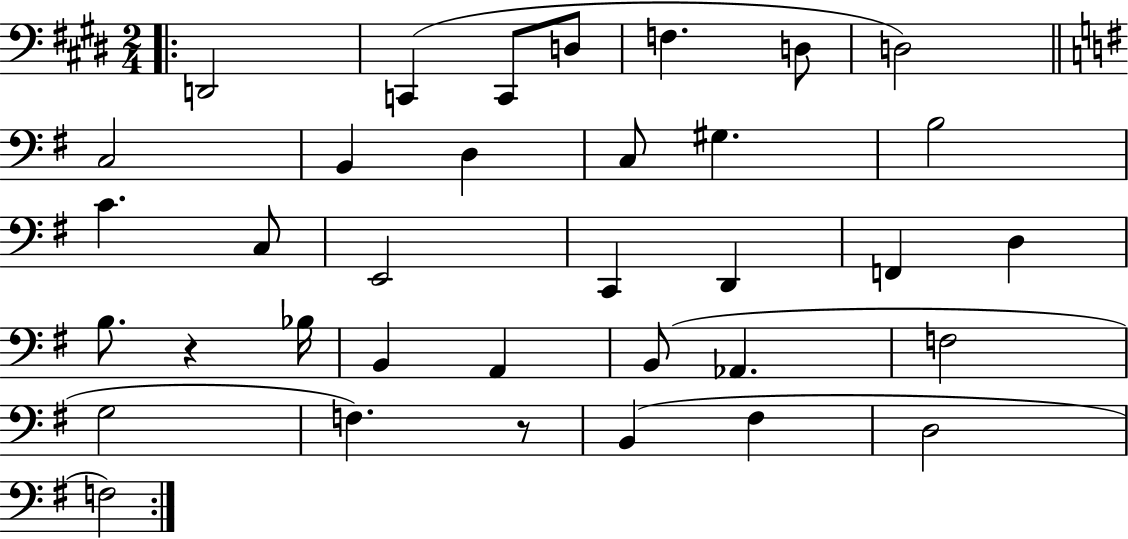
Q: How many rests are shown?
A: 2